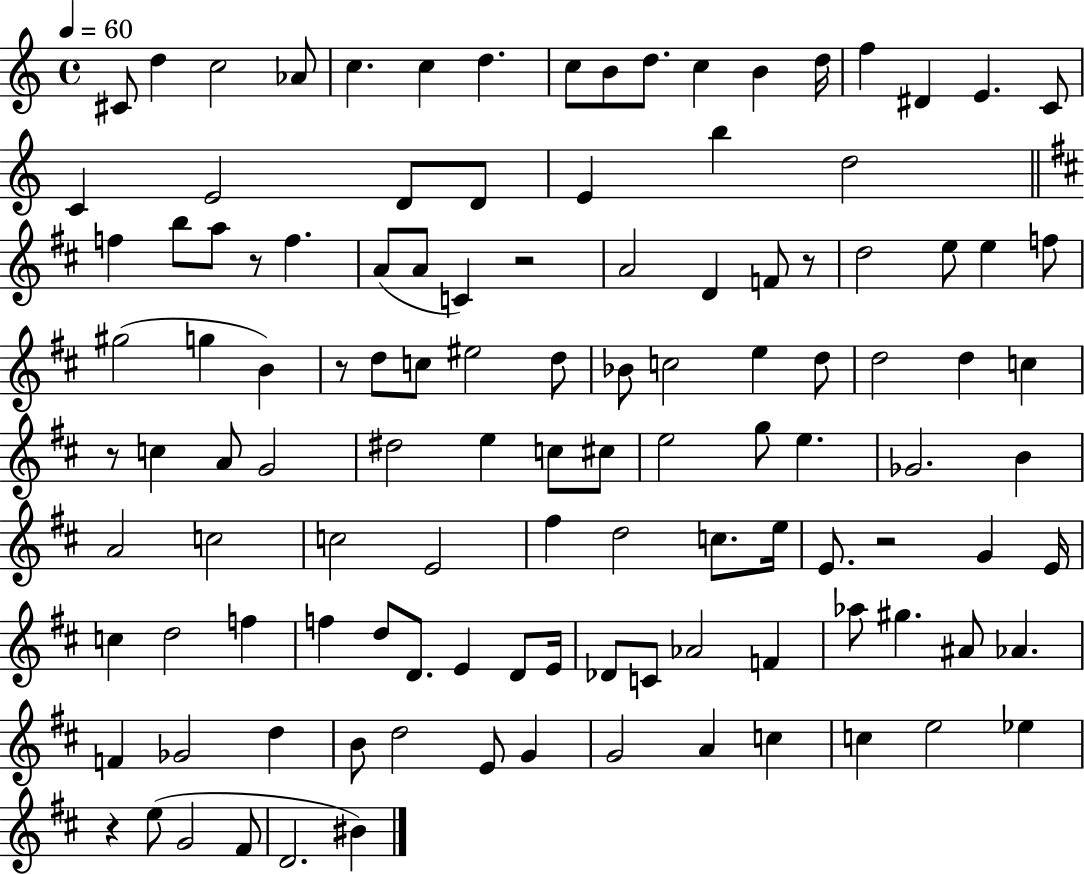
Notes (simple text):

C#4/e D5/q C5/h Ab4/e C5/q. C5/q D5/q. C5/e B4/e D5/e. C5/q B4/q D5/s F5/q D#4/q E4/q. C4/e C4/q E4/h D4/e D4/e E4/q B5/q D5/h F5/q B5/e A5/e R/e F5/q. A4/e A4/e C4/q R/h A4/h D4/q F4/e R/e D5/h E5/e E5/q F5/e G#5/h G5/q B4/q R/e D5/e C5/e E#5/h D5/e Bb4/e C5/h E5/q D5/e D5/h D5/q C5/q R/e C5/q A4/e G4/h D#5/h E5/q C5/e C#5/e E5/h G5/e E5/q. Gb4/h. B4/q A4/h C5/h C5/h E4/h F#5/q D5/h C5/e. E5/s E4/e. R/h G4/q E4/s C5/q D5/h F5/q F5/q D5/e D4/e. E4/q D4/e E4/s Db4/e C4/e Ab4/h F4/q Ab5/e G#5/q. A#4/e Ab4/q. F4/q Gb4/h D5/q B4/e D5/h E4/e G4/q G4/h A4/q C5/q C5/q E5/h Eb5/q R/q E5/e G4/h F#4/e D4/h. B#4/q